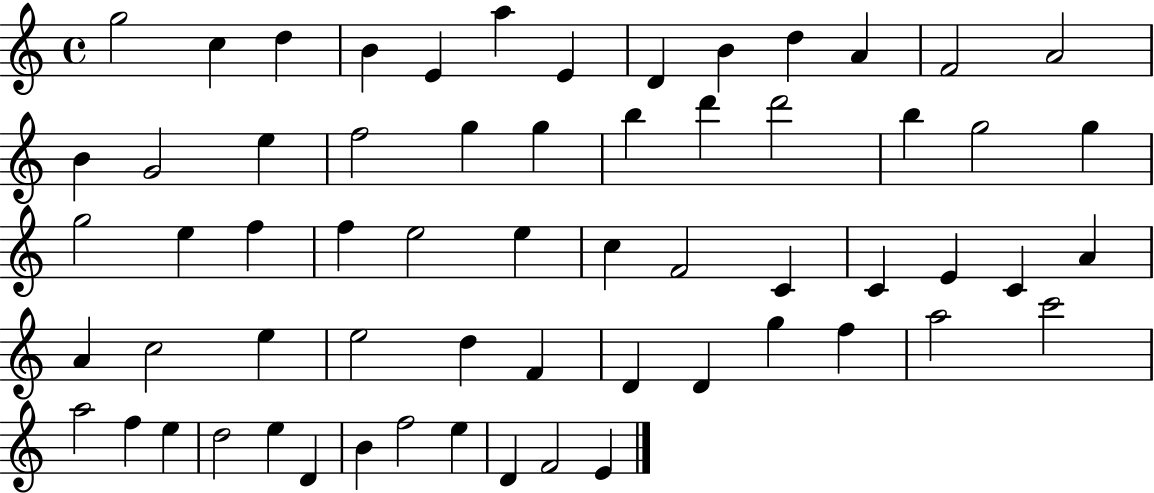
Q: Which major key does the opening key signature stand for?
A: C major